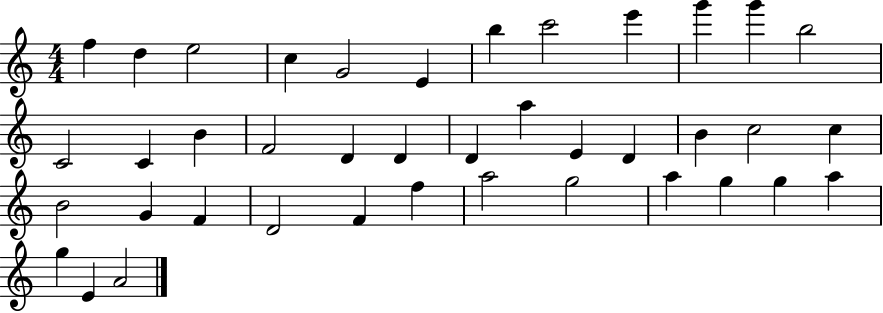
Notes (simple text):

F5/q D5/q E5/h C5/q G4/h E4/q B5/q C6/h E6/q G6/q G6/q B5/h C4/h C4/q B4/q F4/h D4/q D4/q D4/q A5/q E4/q D4/q B4/q C5/h C5/q B4/h G4/q F4/q D4/h F4/q F5/q A5/h G5/h A5/q G5/q G5/q A5/q G5/q E4/q A4/h